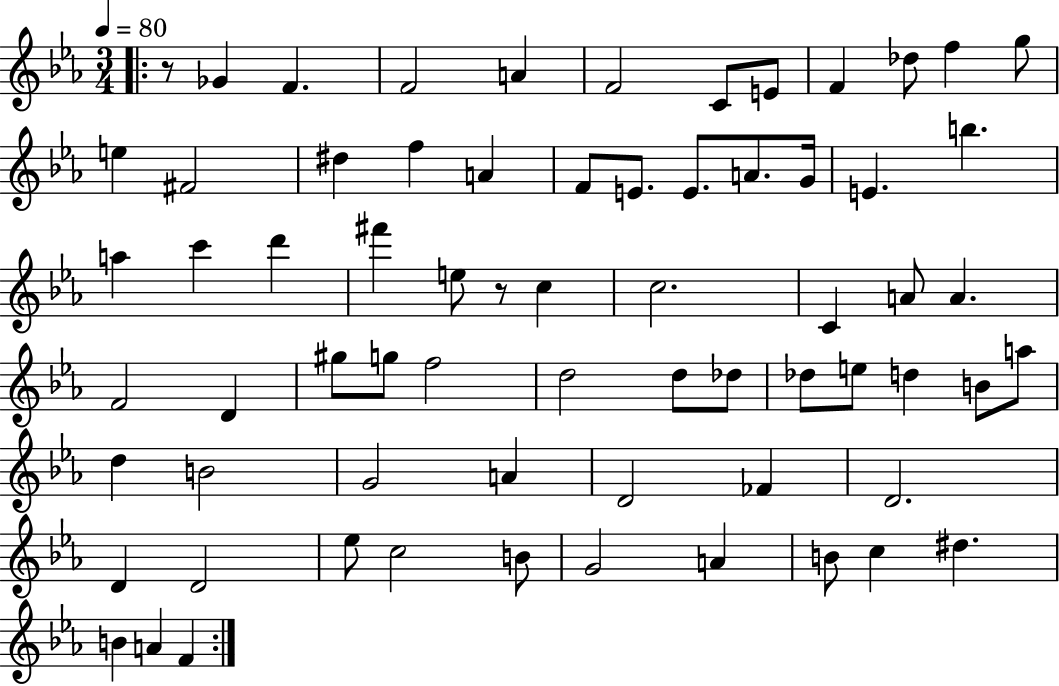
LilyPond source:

{
  \clef treble
  \numericTimeSignature
  \time 3/4
  \key ees \major
  \tempo 4 = 80
  \repeat volta 2 { \bar ".|:" r8 ges'4 f'4. | f'2 a'4 | f'2 c'8 e'8 | f'4 des''8 f''4 g''8 | \break e''4 fis'2 | dis''4 f''4 a'4 | f'8 e'8. e'8. a'8. g'16 | e'4. b''4. | \break a''4 c'''4 d'''4 | fis'''4 e''8 r8 c''4 | c''2. | c'4 a'8 a'4. | \break f'2 d'4 | gis''8 g''8 f''2 | d''2 d''8 des''8 | des''8 e''8 d''4 b'8 a''8 | \break d''4 b'2 | g'2 a'4 | d'2 fes'4 | d'2. | \break d'4 d'2 | ees''8 c''2 b'8 | g'2 a'4 | b'8 c''4 dis''4. | \break b'4 a'4 f'4 | }
}